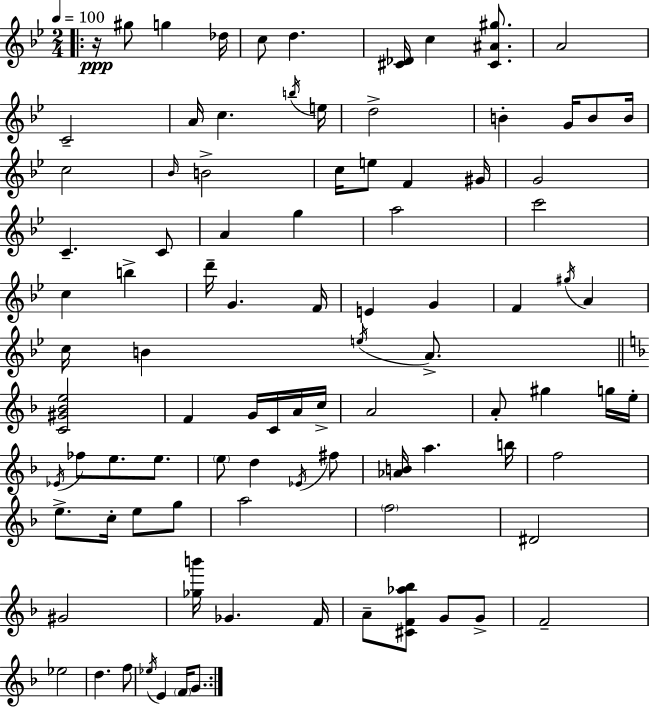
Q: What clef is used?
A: treble